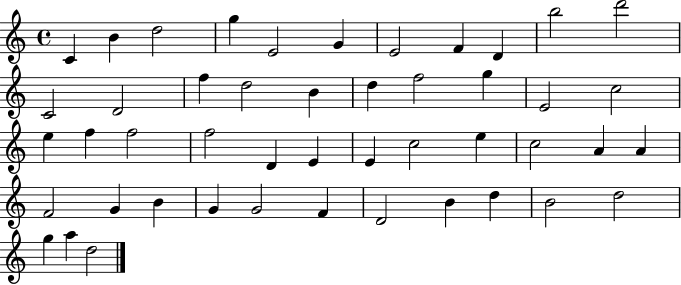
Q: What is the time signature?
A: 4/4